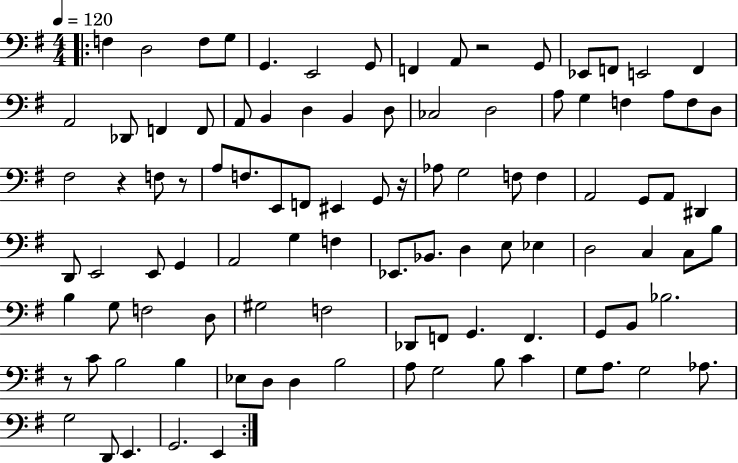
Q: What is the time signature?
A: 4/4